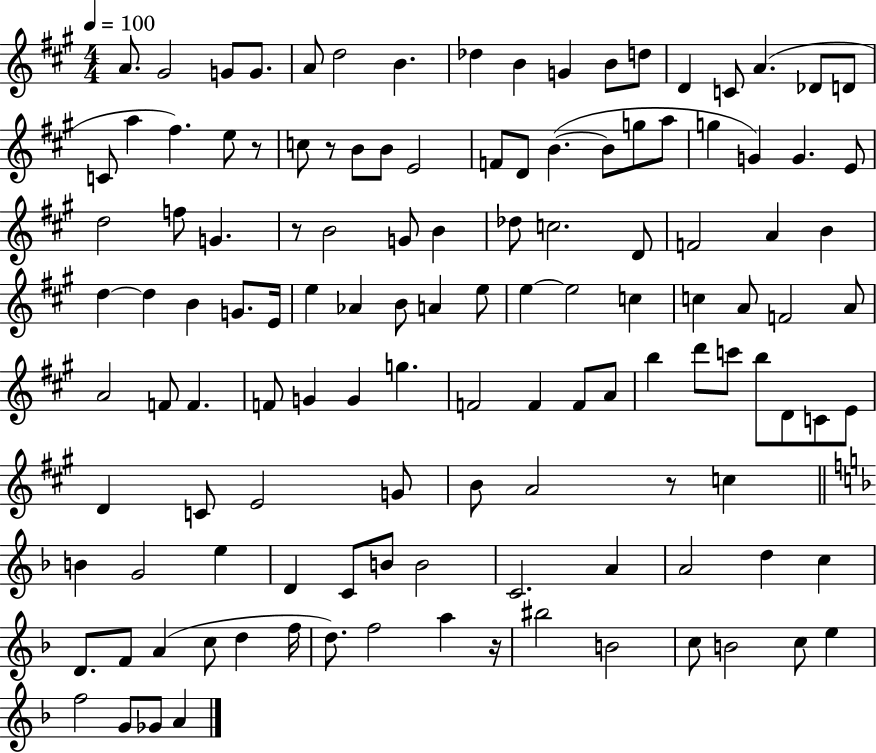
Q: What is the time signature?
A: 4/4